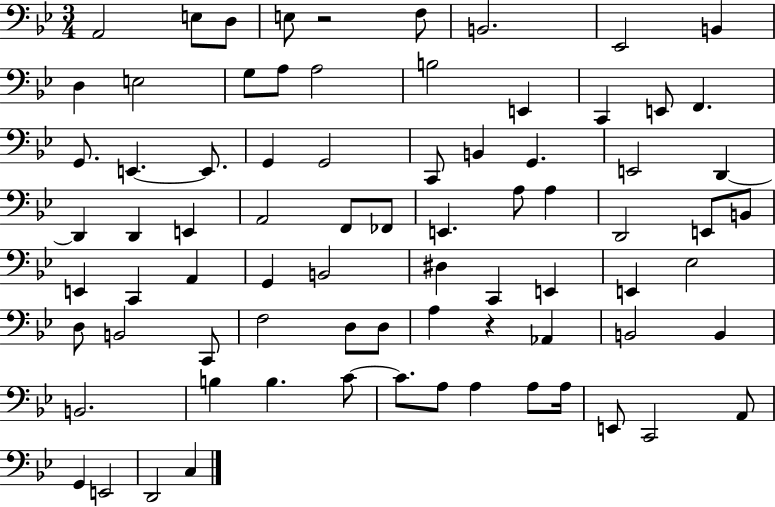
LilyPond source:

{
  \clef bass
  \numericTimeSignature
  \time 3/4
  \key bes \major
  a,2 e8 d8 | e8 r2 f8 | b,2. | ees,2 b,4 | \break d4 e2 | g8 a8 a2 | b2 e,4 | c,4 e,8 f,4. | \break g,8. e,4.~ e,8. | g,4 g,2 | c,8 b,4 g,4. | e,2 d,4~ | \break d,4 d,4 e,4 | a,2 f,8 fes,8 | e,4. a8 a4 | d,2 e,8 b,8 | \break e,4 c,4 a,4 | g,4 b,2 | dis4 c,4 e,4 | e,4 ees2 | \break d8 b,2 c,8 | f2 d8 d8 | a4 r4 aes,4 | b,2 b,4 | \break b,2. | b4 b4. c'8~ | c'8. a8 a4 a8 a16 | e,8 c,2 a,8 | \break g,4 e,2 | d,2 c4 | \bar "|."
}